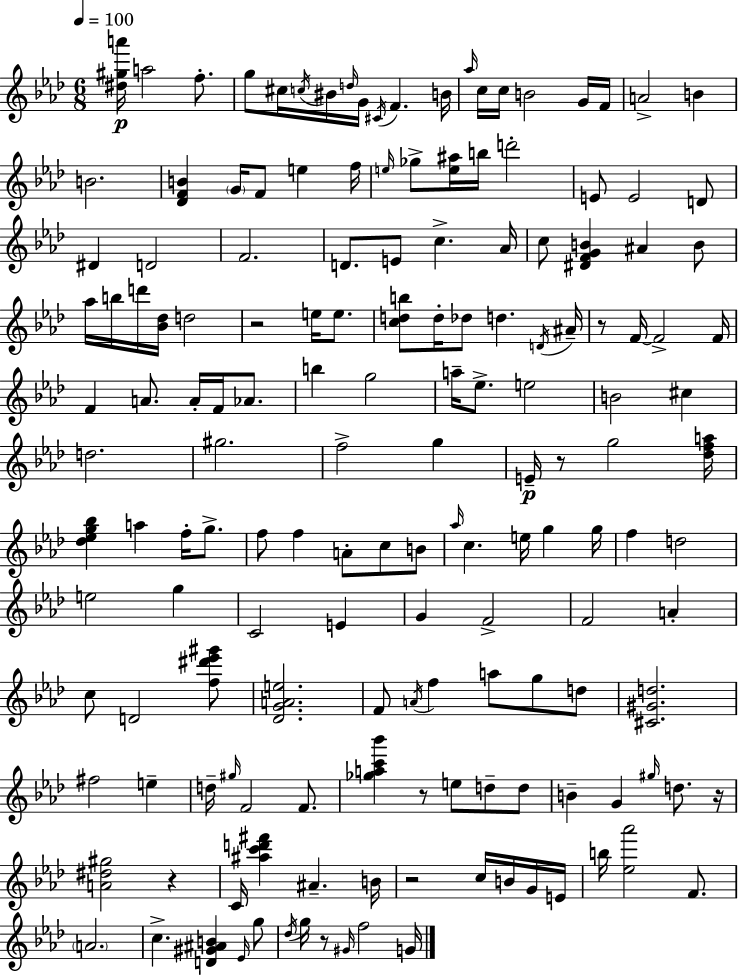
X:1
T:
M:6/8
L:1/8
Q:1/4=100
K:Fm
!p![^d^g=a']/2 =a4 .f3/2 | g ^c/2 {/=c/2} ^B/2 {=d/2} G/2 {/^C/2} F3 =B/2 | {a/2} c/2 c/2 =B4 G/2 F/2 | !accent!=A4 =B2 |
=B6 | [DF=B]2 G/2 F =e2 f/2 | {=e/2} !accent!_g [=e^a]/2 =b/2 .=d'4 | =E =E4 =D |
^D2 =D4 | F6 | =D3/2 =E !accent!c3 A/2 | c [^DFG=B]2 ^A2 =B |
a/2 =b/2 =d'/2 [_B_d]/2 =d4 | z4 =e/2 =e3/2 | [c=d=b] .=d/2 _d =d3 {/=D/2} !tenuto!^A/2 | z F/2- !accent!F4 F/2 |
F2 =A3/2 .=A/2 F/2 _A3/2 | =b2 g4 | !tenuto!=a/2 !accent!e3/2 =e4 | =B4 ^c2 |
=d6 | ^g6 | !accent!f4 g2 | !p!!tenuto!=E/2 z g4 [df=a]/2 |
[degb]2 =a2 .f/2 !accent!g3/2 | f f2 .=A c =B | {a/2} c3 =e/2 g2 g/2 | f2 =d4 |
=e4 g2 | C4 =E2 | G2 !accent!F4 | F4 .=A2 |
c =D4 [f^d'e'^g'] | [DG=A=e]6 | F {/=A/2} f2 =a g =d | [^C^G=d]6 |
^f4 !tenuto!=e2 | !tenuto!=d/2 {^g/2} F4 F3/2 | [_g=ac'b']2 z =e !tenuto!=d =d | !tenuto!=B2 G2 {^g/2} =d3/2 z/2 |
[=A^d^g]4 z2 | C/2 [^ac'=d'^f']2 !tenuto!^A3 =B/2 | z4 c/2 =B/2 G/2 =E/2 | =b/2 [ea']4 F3/2 |
=A6 | !accent!c3 [=D^G^A=B]2 {E/2} =g | {/d/2} g/2 z {^G/2} f4 =G/2 |]